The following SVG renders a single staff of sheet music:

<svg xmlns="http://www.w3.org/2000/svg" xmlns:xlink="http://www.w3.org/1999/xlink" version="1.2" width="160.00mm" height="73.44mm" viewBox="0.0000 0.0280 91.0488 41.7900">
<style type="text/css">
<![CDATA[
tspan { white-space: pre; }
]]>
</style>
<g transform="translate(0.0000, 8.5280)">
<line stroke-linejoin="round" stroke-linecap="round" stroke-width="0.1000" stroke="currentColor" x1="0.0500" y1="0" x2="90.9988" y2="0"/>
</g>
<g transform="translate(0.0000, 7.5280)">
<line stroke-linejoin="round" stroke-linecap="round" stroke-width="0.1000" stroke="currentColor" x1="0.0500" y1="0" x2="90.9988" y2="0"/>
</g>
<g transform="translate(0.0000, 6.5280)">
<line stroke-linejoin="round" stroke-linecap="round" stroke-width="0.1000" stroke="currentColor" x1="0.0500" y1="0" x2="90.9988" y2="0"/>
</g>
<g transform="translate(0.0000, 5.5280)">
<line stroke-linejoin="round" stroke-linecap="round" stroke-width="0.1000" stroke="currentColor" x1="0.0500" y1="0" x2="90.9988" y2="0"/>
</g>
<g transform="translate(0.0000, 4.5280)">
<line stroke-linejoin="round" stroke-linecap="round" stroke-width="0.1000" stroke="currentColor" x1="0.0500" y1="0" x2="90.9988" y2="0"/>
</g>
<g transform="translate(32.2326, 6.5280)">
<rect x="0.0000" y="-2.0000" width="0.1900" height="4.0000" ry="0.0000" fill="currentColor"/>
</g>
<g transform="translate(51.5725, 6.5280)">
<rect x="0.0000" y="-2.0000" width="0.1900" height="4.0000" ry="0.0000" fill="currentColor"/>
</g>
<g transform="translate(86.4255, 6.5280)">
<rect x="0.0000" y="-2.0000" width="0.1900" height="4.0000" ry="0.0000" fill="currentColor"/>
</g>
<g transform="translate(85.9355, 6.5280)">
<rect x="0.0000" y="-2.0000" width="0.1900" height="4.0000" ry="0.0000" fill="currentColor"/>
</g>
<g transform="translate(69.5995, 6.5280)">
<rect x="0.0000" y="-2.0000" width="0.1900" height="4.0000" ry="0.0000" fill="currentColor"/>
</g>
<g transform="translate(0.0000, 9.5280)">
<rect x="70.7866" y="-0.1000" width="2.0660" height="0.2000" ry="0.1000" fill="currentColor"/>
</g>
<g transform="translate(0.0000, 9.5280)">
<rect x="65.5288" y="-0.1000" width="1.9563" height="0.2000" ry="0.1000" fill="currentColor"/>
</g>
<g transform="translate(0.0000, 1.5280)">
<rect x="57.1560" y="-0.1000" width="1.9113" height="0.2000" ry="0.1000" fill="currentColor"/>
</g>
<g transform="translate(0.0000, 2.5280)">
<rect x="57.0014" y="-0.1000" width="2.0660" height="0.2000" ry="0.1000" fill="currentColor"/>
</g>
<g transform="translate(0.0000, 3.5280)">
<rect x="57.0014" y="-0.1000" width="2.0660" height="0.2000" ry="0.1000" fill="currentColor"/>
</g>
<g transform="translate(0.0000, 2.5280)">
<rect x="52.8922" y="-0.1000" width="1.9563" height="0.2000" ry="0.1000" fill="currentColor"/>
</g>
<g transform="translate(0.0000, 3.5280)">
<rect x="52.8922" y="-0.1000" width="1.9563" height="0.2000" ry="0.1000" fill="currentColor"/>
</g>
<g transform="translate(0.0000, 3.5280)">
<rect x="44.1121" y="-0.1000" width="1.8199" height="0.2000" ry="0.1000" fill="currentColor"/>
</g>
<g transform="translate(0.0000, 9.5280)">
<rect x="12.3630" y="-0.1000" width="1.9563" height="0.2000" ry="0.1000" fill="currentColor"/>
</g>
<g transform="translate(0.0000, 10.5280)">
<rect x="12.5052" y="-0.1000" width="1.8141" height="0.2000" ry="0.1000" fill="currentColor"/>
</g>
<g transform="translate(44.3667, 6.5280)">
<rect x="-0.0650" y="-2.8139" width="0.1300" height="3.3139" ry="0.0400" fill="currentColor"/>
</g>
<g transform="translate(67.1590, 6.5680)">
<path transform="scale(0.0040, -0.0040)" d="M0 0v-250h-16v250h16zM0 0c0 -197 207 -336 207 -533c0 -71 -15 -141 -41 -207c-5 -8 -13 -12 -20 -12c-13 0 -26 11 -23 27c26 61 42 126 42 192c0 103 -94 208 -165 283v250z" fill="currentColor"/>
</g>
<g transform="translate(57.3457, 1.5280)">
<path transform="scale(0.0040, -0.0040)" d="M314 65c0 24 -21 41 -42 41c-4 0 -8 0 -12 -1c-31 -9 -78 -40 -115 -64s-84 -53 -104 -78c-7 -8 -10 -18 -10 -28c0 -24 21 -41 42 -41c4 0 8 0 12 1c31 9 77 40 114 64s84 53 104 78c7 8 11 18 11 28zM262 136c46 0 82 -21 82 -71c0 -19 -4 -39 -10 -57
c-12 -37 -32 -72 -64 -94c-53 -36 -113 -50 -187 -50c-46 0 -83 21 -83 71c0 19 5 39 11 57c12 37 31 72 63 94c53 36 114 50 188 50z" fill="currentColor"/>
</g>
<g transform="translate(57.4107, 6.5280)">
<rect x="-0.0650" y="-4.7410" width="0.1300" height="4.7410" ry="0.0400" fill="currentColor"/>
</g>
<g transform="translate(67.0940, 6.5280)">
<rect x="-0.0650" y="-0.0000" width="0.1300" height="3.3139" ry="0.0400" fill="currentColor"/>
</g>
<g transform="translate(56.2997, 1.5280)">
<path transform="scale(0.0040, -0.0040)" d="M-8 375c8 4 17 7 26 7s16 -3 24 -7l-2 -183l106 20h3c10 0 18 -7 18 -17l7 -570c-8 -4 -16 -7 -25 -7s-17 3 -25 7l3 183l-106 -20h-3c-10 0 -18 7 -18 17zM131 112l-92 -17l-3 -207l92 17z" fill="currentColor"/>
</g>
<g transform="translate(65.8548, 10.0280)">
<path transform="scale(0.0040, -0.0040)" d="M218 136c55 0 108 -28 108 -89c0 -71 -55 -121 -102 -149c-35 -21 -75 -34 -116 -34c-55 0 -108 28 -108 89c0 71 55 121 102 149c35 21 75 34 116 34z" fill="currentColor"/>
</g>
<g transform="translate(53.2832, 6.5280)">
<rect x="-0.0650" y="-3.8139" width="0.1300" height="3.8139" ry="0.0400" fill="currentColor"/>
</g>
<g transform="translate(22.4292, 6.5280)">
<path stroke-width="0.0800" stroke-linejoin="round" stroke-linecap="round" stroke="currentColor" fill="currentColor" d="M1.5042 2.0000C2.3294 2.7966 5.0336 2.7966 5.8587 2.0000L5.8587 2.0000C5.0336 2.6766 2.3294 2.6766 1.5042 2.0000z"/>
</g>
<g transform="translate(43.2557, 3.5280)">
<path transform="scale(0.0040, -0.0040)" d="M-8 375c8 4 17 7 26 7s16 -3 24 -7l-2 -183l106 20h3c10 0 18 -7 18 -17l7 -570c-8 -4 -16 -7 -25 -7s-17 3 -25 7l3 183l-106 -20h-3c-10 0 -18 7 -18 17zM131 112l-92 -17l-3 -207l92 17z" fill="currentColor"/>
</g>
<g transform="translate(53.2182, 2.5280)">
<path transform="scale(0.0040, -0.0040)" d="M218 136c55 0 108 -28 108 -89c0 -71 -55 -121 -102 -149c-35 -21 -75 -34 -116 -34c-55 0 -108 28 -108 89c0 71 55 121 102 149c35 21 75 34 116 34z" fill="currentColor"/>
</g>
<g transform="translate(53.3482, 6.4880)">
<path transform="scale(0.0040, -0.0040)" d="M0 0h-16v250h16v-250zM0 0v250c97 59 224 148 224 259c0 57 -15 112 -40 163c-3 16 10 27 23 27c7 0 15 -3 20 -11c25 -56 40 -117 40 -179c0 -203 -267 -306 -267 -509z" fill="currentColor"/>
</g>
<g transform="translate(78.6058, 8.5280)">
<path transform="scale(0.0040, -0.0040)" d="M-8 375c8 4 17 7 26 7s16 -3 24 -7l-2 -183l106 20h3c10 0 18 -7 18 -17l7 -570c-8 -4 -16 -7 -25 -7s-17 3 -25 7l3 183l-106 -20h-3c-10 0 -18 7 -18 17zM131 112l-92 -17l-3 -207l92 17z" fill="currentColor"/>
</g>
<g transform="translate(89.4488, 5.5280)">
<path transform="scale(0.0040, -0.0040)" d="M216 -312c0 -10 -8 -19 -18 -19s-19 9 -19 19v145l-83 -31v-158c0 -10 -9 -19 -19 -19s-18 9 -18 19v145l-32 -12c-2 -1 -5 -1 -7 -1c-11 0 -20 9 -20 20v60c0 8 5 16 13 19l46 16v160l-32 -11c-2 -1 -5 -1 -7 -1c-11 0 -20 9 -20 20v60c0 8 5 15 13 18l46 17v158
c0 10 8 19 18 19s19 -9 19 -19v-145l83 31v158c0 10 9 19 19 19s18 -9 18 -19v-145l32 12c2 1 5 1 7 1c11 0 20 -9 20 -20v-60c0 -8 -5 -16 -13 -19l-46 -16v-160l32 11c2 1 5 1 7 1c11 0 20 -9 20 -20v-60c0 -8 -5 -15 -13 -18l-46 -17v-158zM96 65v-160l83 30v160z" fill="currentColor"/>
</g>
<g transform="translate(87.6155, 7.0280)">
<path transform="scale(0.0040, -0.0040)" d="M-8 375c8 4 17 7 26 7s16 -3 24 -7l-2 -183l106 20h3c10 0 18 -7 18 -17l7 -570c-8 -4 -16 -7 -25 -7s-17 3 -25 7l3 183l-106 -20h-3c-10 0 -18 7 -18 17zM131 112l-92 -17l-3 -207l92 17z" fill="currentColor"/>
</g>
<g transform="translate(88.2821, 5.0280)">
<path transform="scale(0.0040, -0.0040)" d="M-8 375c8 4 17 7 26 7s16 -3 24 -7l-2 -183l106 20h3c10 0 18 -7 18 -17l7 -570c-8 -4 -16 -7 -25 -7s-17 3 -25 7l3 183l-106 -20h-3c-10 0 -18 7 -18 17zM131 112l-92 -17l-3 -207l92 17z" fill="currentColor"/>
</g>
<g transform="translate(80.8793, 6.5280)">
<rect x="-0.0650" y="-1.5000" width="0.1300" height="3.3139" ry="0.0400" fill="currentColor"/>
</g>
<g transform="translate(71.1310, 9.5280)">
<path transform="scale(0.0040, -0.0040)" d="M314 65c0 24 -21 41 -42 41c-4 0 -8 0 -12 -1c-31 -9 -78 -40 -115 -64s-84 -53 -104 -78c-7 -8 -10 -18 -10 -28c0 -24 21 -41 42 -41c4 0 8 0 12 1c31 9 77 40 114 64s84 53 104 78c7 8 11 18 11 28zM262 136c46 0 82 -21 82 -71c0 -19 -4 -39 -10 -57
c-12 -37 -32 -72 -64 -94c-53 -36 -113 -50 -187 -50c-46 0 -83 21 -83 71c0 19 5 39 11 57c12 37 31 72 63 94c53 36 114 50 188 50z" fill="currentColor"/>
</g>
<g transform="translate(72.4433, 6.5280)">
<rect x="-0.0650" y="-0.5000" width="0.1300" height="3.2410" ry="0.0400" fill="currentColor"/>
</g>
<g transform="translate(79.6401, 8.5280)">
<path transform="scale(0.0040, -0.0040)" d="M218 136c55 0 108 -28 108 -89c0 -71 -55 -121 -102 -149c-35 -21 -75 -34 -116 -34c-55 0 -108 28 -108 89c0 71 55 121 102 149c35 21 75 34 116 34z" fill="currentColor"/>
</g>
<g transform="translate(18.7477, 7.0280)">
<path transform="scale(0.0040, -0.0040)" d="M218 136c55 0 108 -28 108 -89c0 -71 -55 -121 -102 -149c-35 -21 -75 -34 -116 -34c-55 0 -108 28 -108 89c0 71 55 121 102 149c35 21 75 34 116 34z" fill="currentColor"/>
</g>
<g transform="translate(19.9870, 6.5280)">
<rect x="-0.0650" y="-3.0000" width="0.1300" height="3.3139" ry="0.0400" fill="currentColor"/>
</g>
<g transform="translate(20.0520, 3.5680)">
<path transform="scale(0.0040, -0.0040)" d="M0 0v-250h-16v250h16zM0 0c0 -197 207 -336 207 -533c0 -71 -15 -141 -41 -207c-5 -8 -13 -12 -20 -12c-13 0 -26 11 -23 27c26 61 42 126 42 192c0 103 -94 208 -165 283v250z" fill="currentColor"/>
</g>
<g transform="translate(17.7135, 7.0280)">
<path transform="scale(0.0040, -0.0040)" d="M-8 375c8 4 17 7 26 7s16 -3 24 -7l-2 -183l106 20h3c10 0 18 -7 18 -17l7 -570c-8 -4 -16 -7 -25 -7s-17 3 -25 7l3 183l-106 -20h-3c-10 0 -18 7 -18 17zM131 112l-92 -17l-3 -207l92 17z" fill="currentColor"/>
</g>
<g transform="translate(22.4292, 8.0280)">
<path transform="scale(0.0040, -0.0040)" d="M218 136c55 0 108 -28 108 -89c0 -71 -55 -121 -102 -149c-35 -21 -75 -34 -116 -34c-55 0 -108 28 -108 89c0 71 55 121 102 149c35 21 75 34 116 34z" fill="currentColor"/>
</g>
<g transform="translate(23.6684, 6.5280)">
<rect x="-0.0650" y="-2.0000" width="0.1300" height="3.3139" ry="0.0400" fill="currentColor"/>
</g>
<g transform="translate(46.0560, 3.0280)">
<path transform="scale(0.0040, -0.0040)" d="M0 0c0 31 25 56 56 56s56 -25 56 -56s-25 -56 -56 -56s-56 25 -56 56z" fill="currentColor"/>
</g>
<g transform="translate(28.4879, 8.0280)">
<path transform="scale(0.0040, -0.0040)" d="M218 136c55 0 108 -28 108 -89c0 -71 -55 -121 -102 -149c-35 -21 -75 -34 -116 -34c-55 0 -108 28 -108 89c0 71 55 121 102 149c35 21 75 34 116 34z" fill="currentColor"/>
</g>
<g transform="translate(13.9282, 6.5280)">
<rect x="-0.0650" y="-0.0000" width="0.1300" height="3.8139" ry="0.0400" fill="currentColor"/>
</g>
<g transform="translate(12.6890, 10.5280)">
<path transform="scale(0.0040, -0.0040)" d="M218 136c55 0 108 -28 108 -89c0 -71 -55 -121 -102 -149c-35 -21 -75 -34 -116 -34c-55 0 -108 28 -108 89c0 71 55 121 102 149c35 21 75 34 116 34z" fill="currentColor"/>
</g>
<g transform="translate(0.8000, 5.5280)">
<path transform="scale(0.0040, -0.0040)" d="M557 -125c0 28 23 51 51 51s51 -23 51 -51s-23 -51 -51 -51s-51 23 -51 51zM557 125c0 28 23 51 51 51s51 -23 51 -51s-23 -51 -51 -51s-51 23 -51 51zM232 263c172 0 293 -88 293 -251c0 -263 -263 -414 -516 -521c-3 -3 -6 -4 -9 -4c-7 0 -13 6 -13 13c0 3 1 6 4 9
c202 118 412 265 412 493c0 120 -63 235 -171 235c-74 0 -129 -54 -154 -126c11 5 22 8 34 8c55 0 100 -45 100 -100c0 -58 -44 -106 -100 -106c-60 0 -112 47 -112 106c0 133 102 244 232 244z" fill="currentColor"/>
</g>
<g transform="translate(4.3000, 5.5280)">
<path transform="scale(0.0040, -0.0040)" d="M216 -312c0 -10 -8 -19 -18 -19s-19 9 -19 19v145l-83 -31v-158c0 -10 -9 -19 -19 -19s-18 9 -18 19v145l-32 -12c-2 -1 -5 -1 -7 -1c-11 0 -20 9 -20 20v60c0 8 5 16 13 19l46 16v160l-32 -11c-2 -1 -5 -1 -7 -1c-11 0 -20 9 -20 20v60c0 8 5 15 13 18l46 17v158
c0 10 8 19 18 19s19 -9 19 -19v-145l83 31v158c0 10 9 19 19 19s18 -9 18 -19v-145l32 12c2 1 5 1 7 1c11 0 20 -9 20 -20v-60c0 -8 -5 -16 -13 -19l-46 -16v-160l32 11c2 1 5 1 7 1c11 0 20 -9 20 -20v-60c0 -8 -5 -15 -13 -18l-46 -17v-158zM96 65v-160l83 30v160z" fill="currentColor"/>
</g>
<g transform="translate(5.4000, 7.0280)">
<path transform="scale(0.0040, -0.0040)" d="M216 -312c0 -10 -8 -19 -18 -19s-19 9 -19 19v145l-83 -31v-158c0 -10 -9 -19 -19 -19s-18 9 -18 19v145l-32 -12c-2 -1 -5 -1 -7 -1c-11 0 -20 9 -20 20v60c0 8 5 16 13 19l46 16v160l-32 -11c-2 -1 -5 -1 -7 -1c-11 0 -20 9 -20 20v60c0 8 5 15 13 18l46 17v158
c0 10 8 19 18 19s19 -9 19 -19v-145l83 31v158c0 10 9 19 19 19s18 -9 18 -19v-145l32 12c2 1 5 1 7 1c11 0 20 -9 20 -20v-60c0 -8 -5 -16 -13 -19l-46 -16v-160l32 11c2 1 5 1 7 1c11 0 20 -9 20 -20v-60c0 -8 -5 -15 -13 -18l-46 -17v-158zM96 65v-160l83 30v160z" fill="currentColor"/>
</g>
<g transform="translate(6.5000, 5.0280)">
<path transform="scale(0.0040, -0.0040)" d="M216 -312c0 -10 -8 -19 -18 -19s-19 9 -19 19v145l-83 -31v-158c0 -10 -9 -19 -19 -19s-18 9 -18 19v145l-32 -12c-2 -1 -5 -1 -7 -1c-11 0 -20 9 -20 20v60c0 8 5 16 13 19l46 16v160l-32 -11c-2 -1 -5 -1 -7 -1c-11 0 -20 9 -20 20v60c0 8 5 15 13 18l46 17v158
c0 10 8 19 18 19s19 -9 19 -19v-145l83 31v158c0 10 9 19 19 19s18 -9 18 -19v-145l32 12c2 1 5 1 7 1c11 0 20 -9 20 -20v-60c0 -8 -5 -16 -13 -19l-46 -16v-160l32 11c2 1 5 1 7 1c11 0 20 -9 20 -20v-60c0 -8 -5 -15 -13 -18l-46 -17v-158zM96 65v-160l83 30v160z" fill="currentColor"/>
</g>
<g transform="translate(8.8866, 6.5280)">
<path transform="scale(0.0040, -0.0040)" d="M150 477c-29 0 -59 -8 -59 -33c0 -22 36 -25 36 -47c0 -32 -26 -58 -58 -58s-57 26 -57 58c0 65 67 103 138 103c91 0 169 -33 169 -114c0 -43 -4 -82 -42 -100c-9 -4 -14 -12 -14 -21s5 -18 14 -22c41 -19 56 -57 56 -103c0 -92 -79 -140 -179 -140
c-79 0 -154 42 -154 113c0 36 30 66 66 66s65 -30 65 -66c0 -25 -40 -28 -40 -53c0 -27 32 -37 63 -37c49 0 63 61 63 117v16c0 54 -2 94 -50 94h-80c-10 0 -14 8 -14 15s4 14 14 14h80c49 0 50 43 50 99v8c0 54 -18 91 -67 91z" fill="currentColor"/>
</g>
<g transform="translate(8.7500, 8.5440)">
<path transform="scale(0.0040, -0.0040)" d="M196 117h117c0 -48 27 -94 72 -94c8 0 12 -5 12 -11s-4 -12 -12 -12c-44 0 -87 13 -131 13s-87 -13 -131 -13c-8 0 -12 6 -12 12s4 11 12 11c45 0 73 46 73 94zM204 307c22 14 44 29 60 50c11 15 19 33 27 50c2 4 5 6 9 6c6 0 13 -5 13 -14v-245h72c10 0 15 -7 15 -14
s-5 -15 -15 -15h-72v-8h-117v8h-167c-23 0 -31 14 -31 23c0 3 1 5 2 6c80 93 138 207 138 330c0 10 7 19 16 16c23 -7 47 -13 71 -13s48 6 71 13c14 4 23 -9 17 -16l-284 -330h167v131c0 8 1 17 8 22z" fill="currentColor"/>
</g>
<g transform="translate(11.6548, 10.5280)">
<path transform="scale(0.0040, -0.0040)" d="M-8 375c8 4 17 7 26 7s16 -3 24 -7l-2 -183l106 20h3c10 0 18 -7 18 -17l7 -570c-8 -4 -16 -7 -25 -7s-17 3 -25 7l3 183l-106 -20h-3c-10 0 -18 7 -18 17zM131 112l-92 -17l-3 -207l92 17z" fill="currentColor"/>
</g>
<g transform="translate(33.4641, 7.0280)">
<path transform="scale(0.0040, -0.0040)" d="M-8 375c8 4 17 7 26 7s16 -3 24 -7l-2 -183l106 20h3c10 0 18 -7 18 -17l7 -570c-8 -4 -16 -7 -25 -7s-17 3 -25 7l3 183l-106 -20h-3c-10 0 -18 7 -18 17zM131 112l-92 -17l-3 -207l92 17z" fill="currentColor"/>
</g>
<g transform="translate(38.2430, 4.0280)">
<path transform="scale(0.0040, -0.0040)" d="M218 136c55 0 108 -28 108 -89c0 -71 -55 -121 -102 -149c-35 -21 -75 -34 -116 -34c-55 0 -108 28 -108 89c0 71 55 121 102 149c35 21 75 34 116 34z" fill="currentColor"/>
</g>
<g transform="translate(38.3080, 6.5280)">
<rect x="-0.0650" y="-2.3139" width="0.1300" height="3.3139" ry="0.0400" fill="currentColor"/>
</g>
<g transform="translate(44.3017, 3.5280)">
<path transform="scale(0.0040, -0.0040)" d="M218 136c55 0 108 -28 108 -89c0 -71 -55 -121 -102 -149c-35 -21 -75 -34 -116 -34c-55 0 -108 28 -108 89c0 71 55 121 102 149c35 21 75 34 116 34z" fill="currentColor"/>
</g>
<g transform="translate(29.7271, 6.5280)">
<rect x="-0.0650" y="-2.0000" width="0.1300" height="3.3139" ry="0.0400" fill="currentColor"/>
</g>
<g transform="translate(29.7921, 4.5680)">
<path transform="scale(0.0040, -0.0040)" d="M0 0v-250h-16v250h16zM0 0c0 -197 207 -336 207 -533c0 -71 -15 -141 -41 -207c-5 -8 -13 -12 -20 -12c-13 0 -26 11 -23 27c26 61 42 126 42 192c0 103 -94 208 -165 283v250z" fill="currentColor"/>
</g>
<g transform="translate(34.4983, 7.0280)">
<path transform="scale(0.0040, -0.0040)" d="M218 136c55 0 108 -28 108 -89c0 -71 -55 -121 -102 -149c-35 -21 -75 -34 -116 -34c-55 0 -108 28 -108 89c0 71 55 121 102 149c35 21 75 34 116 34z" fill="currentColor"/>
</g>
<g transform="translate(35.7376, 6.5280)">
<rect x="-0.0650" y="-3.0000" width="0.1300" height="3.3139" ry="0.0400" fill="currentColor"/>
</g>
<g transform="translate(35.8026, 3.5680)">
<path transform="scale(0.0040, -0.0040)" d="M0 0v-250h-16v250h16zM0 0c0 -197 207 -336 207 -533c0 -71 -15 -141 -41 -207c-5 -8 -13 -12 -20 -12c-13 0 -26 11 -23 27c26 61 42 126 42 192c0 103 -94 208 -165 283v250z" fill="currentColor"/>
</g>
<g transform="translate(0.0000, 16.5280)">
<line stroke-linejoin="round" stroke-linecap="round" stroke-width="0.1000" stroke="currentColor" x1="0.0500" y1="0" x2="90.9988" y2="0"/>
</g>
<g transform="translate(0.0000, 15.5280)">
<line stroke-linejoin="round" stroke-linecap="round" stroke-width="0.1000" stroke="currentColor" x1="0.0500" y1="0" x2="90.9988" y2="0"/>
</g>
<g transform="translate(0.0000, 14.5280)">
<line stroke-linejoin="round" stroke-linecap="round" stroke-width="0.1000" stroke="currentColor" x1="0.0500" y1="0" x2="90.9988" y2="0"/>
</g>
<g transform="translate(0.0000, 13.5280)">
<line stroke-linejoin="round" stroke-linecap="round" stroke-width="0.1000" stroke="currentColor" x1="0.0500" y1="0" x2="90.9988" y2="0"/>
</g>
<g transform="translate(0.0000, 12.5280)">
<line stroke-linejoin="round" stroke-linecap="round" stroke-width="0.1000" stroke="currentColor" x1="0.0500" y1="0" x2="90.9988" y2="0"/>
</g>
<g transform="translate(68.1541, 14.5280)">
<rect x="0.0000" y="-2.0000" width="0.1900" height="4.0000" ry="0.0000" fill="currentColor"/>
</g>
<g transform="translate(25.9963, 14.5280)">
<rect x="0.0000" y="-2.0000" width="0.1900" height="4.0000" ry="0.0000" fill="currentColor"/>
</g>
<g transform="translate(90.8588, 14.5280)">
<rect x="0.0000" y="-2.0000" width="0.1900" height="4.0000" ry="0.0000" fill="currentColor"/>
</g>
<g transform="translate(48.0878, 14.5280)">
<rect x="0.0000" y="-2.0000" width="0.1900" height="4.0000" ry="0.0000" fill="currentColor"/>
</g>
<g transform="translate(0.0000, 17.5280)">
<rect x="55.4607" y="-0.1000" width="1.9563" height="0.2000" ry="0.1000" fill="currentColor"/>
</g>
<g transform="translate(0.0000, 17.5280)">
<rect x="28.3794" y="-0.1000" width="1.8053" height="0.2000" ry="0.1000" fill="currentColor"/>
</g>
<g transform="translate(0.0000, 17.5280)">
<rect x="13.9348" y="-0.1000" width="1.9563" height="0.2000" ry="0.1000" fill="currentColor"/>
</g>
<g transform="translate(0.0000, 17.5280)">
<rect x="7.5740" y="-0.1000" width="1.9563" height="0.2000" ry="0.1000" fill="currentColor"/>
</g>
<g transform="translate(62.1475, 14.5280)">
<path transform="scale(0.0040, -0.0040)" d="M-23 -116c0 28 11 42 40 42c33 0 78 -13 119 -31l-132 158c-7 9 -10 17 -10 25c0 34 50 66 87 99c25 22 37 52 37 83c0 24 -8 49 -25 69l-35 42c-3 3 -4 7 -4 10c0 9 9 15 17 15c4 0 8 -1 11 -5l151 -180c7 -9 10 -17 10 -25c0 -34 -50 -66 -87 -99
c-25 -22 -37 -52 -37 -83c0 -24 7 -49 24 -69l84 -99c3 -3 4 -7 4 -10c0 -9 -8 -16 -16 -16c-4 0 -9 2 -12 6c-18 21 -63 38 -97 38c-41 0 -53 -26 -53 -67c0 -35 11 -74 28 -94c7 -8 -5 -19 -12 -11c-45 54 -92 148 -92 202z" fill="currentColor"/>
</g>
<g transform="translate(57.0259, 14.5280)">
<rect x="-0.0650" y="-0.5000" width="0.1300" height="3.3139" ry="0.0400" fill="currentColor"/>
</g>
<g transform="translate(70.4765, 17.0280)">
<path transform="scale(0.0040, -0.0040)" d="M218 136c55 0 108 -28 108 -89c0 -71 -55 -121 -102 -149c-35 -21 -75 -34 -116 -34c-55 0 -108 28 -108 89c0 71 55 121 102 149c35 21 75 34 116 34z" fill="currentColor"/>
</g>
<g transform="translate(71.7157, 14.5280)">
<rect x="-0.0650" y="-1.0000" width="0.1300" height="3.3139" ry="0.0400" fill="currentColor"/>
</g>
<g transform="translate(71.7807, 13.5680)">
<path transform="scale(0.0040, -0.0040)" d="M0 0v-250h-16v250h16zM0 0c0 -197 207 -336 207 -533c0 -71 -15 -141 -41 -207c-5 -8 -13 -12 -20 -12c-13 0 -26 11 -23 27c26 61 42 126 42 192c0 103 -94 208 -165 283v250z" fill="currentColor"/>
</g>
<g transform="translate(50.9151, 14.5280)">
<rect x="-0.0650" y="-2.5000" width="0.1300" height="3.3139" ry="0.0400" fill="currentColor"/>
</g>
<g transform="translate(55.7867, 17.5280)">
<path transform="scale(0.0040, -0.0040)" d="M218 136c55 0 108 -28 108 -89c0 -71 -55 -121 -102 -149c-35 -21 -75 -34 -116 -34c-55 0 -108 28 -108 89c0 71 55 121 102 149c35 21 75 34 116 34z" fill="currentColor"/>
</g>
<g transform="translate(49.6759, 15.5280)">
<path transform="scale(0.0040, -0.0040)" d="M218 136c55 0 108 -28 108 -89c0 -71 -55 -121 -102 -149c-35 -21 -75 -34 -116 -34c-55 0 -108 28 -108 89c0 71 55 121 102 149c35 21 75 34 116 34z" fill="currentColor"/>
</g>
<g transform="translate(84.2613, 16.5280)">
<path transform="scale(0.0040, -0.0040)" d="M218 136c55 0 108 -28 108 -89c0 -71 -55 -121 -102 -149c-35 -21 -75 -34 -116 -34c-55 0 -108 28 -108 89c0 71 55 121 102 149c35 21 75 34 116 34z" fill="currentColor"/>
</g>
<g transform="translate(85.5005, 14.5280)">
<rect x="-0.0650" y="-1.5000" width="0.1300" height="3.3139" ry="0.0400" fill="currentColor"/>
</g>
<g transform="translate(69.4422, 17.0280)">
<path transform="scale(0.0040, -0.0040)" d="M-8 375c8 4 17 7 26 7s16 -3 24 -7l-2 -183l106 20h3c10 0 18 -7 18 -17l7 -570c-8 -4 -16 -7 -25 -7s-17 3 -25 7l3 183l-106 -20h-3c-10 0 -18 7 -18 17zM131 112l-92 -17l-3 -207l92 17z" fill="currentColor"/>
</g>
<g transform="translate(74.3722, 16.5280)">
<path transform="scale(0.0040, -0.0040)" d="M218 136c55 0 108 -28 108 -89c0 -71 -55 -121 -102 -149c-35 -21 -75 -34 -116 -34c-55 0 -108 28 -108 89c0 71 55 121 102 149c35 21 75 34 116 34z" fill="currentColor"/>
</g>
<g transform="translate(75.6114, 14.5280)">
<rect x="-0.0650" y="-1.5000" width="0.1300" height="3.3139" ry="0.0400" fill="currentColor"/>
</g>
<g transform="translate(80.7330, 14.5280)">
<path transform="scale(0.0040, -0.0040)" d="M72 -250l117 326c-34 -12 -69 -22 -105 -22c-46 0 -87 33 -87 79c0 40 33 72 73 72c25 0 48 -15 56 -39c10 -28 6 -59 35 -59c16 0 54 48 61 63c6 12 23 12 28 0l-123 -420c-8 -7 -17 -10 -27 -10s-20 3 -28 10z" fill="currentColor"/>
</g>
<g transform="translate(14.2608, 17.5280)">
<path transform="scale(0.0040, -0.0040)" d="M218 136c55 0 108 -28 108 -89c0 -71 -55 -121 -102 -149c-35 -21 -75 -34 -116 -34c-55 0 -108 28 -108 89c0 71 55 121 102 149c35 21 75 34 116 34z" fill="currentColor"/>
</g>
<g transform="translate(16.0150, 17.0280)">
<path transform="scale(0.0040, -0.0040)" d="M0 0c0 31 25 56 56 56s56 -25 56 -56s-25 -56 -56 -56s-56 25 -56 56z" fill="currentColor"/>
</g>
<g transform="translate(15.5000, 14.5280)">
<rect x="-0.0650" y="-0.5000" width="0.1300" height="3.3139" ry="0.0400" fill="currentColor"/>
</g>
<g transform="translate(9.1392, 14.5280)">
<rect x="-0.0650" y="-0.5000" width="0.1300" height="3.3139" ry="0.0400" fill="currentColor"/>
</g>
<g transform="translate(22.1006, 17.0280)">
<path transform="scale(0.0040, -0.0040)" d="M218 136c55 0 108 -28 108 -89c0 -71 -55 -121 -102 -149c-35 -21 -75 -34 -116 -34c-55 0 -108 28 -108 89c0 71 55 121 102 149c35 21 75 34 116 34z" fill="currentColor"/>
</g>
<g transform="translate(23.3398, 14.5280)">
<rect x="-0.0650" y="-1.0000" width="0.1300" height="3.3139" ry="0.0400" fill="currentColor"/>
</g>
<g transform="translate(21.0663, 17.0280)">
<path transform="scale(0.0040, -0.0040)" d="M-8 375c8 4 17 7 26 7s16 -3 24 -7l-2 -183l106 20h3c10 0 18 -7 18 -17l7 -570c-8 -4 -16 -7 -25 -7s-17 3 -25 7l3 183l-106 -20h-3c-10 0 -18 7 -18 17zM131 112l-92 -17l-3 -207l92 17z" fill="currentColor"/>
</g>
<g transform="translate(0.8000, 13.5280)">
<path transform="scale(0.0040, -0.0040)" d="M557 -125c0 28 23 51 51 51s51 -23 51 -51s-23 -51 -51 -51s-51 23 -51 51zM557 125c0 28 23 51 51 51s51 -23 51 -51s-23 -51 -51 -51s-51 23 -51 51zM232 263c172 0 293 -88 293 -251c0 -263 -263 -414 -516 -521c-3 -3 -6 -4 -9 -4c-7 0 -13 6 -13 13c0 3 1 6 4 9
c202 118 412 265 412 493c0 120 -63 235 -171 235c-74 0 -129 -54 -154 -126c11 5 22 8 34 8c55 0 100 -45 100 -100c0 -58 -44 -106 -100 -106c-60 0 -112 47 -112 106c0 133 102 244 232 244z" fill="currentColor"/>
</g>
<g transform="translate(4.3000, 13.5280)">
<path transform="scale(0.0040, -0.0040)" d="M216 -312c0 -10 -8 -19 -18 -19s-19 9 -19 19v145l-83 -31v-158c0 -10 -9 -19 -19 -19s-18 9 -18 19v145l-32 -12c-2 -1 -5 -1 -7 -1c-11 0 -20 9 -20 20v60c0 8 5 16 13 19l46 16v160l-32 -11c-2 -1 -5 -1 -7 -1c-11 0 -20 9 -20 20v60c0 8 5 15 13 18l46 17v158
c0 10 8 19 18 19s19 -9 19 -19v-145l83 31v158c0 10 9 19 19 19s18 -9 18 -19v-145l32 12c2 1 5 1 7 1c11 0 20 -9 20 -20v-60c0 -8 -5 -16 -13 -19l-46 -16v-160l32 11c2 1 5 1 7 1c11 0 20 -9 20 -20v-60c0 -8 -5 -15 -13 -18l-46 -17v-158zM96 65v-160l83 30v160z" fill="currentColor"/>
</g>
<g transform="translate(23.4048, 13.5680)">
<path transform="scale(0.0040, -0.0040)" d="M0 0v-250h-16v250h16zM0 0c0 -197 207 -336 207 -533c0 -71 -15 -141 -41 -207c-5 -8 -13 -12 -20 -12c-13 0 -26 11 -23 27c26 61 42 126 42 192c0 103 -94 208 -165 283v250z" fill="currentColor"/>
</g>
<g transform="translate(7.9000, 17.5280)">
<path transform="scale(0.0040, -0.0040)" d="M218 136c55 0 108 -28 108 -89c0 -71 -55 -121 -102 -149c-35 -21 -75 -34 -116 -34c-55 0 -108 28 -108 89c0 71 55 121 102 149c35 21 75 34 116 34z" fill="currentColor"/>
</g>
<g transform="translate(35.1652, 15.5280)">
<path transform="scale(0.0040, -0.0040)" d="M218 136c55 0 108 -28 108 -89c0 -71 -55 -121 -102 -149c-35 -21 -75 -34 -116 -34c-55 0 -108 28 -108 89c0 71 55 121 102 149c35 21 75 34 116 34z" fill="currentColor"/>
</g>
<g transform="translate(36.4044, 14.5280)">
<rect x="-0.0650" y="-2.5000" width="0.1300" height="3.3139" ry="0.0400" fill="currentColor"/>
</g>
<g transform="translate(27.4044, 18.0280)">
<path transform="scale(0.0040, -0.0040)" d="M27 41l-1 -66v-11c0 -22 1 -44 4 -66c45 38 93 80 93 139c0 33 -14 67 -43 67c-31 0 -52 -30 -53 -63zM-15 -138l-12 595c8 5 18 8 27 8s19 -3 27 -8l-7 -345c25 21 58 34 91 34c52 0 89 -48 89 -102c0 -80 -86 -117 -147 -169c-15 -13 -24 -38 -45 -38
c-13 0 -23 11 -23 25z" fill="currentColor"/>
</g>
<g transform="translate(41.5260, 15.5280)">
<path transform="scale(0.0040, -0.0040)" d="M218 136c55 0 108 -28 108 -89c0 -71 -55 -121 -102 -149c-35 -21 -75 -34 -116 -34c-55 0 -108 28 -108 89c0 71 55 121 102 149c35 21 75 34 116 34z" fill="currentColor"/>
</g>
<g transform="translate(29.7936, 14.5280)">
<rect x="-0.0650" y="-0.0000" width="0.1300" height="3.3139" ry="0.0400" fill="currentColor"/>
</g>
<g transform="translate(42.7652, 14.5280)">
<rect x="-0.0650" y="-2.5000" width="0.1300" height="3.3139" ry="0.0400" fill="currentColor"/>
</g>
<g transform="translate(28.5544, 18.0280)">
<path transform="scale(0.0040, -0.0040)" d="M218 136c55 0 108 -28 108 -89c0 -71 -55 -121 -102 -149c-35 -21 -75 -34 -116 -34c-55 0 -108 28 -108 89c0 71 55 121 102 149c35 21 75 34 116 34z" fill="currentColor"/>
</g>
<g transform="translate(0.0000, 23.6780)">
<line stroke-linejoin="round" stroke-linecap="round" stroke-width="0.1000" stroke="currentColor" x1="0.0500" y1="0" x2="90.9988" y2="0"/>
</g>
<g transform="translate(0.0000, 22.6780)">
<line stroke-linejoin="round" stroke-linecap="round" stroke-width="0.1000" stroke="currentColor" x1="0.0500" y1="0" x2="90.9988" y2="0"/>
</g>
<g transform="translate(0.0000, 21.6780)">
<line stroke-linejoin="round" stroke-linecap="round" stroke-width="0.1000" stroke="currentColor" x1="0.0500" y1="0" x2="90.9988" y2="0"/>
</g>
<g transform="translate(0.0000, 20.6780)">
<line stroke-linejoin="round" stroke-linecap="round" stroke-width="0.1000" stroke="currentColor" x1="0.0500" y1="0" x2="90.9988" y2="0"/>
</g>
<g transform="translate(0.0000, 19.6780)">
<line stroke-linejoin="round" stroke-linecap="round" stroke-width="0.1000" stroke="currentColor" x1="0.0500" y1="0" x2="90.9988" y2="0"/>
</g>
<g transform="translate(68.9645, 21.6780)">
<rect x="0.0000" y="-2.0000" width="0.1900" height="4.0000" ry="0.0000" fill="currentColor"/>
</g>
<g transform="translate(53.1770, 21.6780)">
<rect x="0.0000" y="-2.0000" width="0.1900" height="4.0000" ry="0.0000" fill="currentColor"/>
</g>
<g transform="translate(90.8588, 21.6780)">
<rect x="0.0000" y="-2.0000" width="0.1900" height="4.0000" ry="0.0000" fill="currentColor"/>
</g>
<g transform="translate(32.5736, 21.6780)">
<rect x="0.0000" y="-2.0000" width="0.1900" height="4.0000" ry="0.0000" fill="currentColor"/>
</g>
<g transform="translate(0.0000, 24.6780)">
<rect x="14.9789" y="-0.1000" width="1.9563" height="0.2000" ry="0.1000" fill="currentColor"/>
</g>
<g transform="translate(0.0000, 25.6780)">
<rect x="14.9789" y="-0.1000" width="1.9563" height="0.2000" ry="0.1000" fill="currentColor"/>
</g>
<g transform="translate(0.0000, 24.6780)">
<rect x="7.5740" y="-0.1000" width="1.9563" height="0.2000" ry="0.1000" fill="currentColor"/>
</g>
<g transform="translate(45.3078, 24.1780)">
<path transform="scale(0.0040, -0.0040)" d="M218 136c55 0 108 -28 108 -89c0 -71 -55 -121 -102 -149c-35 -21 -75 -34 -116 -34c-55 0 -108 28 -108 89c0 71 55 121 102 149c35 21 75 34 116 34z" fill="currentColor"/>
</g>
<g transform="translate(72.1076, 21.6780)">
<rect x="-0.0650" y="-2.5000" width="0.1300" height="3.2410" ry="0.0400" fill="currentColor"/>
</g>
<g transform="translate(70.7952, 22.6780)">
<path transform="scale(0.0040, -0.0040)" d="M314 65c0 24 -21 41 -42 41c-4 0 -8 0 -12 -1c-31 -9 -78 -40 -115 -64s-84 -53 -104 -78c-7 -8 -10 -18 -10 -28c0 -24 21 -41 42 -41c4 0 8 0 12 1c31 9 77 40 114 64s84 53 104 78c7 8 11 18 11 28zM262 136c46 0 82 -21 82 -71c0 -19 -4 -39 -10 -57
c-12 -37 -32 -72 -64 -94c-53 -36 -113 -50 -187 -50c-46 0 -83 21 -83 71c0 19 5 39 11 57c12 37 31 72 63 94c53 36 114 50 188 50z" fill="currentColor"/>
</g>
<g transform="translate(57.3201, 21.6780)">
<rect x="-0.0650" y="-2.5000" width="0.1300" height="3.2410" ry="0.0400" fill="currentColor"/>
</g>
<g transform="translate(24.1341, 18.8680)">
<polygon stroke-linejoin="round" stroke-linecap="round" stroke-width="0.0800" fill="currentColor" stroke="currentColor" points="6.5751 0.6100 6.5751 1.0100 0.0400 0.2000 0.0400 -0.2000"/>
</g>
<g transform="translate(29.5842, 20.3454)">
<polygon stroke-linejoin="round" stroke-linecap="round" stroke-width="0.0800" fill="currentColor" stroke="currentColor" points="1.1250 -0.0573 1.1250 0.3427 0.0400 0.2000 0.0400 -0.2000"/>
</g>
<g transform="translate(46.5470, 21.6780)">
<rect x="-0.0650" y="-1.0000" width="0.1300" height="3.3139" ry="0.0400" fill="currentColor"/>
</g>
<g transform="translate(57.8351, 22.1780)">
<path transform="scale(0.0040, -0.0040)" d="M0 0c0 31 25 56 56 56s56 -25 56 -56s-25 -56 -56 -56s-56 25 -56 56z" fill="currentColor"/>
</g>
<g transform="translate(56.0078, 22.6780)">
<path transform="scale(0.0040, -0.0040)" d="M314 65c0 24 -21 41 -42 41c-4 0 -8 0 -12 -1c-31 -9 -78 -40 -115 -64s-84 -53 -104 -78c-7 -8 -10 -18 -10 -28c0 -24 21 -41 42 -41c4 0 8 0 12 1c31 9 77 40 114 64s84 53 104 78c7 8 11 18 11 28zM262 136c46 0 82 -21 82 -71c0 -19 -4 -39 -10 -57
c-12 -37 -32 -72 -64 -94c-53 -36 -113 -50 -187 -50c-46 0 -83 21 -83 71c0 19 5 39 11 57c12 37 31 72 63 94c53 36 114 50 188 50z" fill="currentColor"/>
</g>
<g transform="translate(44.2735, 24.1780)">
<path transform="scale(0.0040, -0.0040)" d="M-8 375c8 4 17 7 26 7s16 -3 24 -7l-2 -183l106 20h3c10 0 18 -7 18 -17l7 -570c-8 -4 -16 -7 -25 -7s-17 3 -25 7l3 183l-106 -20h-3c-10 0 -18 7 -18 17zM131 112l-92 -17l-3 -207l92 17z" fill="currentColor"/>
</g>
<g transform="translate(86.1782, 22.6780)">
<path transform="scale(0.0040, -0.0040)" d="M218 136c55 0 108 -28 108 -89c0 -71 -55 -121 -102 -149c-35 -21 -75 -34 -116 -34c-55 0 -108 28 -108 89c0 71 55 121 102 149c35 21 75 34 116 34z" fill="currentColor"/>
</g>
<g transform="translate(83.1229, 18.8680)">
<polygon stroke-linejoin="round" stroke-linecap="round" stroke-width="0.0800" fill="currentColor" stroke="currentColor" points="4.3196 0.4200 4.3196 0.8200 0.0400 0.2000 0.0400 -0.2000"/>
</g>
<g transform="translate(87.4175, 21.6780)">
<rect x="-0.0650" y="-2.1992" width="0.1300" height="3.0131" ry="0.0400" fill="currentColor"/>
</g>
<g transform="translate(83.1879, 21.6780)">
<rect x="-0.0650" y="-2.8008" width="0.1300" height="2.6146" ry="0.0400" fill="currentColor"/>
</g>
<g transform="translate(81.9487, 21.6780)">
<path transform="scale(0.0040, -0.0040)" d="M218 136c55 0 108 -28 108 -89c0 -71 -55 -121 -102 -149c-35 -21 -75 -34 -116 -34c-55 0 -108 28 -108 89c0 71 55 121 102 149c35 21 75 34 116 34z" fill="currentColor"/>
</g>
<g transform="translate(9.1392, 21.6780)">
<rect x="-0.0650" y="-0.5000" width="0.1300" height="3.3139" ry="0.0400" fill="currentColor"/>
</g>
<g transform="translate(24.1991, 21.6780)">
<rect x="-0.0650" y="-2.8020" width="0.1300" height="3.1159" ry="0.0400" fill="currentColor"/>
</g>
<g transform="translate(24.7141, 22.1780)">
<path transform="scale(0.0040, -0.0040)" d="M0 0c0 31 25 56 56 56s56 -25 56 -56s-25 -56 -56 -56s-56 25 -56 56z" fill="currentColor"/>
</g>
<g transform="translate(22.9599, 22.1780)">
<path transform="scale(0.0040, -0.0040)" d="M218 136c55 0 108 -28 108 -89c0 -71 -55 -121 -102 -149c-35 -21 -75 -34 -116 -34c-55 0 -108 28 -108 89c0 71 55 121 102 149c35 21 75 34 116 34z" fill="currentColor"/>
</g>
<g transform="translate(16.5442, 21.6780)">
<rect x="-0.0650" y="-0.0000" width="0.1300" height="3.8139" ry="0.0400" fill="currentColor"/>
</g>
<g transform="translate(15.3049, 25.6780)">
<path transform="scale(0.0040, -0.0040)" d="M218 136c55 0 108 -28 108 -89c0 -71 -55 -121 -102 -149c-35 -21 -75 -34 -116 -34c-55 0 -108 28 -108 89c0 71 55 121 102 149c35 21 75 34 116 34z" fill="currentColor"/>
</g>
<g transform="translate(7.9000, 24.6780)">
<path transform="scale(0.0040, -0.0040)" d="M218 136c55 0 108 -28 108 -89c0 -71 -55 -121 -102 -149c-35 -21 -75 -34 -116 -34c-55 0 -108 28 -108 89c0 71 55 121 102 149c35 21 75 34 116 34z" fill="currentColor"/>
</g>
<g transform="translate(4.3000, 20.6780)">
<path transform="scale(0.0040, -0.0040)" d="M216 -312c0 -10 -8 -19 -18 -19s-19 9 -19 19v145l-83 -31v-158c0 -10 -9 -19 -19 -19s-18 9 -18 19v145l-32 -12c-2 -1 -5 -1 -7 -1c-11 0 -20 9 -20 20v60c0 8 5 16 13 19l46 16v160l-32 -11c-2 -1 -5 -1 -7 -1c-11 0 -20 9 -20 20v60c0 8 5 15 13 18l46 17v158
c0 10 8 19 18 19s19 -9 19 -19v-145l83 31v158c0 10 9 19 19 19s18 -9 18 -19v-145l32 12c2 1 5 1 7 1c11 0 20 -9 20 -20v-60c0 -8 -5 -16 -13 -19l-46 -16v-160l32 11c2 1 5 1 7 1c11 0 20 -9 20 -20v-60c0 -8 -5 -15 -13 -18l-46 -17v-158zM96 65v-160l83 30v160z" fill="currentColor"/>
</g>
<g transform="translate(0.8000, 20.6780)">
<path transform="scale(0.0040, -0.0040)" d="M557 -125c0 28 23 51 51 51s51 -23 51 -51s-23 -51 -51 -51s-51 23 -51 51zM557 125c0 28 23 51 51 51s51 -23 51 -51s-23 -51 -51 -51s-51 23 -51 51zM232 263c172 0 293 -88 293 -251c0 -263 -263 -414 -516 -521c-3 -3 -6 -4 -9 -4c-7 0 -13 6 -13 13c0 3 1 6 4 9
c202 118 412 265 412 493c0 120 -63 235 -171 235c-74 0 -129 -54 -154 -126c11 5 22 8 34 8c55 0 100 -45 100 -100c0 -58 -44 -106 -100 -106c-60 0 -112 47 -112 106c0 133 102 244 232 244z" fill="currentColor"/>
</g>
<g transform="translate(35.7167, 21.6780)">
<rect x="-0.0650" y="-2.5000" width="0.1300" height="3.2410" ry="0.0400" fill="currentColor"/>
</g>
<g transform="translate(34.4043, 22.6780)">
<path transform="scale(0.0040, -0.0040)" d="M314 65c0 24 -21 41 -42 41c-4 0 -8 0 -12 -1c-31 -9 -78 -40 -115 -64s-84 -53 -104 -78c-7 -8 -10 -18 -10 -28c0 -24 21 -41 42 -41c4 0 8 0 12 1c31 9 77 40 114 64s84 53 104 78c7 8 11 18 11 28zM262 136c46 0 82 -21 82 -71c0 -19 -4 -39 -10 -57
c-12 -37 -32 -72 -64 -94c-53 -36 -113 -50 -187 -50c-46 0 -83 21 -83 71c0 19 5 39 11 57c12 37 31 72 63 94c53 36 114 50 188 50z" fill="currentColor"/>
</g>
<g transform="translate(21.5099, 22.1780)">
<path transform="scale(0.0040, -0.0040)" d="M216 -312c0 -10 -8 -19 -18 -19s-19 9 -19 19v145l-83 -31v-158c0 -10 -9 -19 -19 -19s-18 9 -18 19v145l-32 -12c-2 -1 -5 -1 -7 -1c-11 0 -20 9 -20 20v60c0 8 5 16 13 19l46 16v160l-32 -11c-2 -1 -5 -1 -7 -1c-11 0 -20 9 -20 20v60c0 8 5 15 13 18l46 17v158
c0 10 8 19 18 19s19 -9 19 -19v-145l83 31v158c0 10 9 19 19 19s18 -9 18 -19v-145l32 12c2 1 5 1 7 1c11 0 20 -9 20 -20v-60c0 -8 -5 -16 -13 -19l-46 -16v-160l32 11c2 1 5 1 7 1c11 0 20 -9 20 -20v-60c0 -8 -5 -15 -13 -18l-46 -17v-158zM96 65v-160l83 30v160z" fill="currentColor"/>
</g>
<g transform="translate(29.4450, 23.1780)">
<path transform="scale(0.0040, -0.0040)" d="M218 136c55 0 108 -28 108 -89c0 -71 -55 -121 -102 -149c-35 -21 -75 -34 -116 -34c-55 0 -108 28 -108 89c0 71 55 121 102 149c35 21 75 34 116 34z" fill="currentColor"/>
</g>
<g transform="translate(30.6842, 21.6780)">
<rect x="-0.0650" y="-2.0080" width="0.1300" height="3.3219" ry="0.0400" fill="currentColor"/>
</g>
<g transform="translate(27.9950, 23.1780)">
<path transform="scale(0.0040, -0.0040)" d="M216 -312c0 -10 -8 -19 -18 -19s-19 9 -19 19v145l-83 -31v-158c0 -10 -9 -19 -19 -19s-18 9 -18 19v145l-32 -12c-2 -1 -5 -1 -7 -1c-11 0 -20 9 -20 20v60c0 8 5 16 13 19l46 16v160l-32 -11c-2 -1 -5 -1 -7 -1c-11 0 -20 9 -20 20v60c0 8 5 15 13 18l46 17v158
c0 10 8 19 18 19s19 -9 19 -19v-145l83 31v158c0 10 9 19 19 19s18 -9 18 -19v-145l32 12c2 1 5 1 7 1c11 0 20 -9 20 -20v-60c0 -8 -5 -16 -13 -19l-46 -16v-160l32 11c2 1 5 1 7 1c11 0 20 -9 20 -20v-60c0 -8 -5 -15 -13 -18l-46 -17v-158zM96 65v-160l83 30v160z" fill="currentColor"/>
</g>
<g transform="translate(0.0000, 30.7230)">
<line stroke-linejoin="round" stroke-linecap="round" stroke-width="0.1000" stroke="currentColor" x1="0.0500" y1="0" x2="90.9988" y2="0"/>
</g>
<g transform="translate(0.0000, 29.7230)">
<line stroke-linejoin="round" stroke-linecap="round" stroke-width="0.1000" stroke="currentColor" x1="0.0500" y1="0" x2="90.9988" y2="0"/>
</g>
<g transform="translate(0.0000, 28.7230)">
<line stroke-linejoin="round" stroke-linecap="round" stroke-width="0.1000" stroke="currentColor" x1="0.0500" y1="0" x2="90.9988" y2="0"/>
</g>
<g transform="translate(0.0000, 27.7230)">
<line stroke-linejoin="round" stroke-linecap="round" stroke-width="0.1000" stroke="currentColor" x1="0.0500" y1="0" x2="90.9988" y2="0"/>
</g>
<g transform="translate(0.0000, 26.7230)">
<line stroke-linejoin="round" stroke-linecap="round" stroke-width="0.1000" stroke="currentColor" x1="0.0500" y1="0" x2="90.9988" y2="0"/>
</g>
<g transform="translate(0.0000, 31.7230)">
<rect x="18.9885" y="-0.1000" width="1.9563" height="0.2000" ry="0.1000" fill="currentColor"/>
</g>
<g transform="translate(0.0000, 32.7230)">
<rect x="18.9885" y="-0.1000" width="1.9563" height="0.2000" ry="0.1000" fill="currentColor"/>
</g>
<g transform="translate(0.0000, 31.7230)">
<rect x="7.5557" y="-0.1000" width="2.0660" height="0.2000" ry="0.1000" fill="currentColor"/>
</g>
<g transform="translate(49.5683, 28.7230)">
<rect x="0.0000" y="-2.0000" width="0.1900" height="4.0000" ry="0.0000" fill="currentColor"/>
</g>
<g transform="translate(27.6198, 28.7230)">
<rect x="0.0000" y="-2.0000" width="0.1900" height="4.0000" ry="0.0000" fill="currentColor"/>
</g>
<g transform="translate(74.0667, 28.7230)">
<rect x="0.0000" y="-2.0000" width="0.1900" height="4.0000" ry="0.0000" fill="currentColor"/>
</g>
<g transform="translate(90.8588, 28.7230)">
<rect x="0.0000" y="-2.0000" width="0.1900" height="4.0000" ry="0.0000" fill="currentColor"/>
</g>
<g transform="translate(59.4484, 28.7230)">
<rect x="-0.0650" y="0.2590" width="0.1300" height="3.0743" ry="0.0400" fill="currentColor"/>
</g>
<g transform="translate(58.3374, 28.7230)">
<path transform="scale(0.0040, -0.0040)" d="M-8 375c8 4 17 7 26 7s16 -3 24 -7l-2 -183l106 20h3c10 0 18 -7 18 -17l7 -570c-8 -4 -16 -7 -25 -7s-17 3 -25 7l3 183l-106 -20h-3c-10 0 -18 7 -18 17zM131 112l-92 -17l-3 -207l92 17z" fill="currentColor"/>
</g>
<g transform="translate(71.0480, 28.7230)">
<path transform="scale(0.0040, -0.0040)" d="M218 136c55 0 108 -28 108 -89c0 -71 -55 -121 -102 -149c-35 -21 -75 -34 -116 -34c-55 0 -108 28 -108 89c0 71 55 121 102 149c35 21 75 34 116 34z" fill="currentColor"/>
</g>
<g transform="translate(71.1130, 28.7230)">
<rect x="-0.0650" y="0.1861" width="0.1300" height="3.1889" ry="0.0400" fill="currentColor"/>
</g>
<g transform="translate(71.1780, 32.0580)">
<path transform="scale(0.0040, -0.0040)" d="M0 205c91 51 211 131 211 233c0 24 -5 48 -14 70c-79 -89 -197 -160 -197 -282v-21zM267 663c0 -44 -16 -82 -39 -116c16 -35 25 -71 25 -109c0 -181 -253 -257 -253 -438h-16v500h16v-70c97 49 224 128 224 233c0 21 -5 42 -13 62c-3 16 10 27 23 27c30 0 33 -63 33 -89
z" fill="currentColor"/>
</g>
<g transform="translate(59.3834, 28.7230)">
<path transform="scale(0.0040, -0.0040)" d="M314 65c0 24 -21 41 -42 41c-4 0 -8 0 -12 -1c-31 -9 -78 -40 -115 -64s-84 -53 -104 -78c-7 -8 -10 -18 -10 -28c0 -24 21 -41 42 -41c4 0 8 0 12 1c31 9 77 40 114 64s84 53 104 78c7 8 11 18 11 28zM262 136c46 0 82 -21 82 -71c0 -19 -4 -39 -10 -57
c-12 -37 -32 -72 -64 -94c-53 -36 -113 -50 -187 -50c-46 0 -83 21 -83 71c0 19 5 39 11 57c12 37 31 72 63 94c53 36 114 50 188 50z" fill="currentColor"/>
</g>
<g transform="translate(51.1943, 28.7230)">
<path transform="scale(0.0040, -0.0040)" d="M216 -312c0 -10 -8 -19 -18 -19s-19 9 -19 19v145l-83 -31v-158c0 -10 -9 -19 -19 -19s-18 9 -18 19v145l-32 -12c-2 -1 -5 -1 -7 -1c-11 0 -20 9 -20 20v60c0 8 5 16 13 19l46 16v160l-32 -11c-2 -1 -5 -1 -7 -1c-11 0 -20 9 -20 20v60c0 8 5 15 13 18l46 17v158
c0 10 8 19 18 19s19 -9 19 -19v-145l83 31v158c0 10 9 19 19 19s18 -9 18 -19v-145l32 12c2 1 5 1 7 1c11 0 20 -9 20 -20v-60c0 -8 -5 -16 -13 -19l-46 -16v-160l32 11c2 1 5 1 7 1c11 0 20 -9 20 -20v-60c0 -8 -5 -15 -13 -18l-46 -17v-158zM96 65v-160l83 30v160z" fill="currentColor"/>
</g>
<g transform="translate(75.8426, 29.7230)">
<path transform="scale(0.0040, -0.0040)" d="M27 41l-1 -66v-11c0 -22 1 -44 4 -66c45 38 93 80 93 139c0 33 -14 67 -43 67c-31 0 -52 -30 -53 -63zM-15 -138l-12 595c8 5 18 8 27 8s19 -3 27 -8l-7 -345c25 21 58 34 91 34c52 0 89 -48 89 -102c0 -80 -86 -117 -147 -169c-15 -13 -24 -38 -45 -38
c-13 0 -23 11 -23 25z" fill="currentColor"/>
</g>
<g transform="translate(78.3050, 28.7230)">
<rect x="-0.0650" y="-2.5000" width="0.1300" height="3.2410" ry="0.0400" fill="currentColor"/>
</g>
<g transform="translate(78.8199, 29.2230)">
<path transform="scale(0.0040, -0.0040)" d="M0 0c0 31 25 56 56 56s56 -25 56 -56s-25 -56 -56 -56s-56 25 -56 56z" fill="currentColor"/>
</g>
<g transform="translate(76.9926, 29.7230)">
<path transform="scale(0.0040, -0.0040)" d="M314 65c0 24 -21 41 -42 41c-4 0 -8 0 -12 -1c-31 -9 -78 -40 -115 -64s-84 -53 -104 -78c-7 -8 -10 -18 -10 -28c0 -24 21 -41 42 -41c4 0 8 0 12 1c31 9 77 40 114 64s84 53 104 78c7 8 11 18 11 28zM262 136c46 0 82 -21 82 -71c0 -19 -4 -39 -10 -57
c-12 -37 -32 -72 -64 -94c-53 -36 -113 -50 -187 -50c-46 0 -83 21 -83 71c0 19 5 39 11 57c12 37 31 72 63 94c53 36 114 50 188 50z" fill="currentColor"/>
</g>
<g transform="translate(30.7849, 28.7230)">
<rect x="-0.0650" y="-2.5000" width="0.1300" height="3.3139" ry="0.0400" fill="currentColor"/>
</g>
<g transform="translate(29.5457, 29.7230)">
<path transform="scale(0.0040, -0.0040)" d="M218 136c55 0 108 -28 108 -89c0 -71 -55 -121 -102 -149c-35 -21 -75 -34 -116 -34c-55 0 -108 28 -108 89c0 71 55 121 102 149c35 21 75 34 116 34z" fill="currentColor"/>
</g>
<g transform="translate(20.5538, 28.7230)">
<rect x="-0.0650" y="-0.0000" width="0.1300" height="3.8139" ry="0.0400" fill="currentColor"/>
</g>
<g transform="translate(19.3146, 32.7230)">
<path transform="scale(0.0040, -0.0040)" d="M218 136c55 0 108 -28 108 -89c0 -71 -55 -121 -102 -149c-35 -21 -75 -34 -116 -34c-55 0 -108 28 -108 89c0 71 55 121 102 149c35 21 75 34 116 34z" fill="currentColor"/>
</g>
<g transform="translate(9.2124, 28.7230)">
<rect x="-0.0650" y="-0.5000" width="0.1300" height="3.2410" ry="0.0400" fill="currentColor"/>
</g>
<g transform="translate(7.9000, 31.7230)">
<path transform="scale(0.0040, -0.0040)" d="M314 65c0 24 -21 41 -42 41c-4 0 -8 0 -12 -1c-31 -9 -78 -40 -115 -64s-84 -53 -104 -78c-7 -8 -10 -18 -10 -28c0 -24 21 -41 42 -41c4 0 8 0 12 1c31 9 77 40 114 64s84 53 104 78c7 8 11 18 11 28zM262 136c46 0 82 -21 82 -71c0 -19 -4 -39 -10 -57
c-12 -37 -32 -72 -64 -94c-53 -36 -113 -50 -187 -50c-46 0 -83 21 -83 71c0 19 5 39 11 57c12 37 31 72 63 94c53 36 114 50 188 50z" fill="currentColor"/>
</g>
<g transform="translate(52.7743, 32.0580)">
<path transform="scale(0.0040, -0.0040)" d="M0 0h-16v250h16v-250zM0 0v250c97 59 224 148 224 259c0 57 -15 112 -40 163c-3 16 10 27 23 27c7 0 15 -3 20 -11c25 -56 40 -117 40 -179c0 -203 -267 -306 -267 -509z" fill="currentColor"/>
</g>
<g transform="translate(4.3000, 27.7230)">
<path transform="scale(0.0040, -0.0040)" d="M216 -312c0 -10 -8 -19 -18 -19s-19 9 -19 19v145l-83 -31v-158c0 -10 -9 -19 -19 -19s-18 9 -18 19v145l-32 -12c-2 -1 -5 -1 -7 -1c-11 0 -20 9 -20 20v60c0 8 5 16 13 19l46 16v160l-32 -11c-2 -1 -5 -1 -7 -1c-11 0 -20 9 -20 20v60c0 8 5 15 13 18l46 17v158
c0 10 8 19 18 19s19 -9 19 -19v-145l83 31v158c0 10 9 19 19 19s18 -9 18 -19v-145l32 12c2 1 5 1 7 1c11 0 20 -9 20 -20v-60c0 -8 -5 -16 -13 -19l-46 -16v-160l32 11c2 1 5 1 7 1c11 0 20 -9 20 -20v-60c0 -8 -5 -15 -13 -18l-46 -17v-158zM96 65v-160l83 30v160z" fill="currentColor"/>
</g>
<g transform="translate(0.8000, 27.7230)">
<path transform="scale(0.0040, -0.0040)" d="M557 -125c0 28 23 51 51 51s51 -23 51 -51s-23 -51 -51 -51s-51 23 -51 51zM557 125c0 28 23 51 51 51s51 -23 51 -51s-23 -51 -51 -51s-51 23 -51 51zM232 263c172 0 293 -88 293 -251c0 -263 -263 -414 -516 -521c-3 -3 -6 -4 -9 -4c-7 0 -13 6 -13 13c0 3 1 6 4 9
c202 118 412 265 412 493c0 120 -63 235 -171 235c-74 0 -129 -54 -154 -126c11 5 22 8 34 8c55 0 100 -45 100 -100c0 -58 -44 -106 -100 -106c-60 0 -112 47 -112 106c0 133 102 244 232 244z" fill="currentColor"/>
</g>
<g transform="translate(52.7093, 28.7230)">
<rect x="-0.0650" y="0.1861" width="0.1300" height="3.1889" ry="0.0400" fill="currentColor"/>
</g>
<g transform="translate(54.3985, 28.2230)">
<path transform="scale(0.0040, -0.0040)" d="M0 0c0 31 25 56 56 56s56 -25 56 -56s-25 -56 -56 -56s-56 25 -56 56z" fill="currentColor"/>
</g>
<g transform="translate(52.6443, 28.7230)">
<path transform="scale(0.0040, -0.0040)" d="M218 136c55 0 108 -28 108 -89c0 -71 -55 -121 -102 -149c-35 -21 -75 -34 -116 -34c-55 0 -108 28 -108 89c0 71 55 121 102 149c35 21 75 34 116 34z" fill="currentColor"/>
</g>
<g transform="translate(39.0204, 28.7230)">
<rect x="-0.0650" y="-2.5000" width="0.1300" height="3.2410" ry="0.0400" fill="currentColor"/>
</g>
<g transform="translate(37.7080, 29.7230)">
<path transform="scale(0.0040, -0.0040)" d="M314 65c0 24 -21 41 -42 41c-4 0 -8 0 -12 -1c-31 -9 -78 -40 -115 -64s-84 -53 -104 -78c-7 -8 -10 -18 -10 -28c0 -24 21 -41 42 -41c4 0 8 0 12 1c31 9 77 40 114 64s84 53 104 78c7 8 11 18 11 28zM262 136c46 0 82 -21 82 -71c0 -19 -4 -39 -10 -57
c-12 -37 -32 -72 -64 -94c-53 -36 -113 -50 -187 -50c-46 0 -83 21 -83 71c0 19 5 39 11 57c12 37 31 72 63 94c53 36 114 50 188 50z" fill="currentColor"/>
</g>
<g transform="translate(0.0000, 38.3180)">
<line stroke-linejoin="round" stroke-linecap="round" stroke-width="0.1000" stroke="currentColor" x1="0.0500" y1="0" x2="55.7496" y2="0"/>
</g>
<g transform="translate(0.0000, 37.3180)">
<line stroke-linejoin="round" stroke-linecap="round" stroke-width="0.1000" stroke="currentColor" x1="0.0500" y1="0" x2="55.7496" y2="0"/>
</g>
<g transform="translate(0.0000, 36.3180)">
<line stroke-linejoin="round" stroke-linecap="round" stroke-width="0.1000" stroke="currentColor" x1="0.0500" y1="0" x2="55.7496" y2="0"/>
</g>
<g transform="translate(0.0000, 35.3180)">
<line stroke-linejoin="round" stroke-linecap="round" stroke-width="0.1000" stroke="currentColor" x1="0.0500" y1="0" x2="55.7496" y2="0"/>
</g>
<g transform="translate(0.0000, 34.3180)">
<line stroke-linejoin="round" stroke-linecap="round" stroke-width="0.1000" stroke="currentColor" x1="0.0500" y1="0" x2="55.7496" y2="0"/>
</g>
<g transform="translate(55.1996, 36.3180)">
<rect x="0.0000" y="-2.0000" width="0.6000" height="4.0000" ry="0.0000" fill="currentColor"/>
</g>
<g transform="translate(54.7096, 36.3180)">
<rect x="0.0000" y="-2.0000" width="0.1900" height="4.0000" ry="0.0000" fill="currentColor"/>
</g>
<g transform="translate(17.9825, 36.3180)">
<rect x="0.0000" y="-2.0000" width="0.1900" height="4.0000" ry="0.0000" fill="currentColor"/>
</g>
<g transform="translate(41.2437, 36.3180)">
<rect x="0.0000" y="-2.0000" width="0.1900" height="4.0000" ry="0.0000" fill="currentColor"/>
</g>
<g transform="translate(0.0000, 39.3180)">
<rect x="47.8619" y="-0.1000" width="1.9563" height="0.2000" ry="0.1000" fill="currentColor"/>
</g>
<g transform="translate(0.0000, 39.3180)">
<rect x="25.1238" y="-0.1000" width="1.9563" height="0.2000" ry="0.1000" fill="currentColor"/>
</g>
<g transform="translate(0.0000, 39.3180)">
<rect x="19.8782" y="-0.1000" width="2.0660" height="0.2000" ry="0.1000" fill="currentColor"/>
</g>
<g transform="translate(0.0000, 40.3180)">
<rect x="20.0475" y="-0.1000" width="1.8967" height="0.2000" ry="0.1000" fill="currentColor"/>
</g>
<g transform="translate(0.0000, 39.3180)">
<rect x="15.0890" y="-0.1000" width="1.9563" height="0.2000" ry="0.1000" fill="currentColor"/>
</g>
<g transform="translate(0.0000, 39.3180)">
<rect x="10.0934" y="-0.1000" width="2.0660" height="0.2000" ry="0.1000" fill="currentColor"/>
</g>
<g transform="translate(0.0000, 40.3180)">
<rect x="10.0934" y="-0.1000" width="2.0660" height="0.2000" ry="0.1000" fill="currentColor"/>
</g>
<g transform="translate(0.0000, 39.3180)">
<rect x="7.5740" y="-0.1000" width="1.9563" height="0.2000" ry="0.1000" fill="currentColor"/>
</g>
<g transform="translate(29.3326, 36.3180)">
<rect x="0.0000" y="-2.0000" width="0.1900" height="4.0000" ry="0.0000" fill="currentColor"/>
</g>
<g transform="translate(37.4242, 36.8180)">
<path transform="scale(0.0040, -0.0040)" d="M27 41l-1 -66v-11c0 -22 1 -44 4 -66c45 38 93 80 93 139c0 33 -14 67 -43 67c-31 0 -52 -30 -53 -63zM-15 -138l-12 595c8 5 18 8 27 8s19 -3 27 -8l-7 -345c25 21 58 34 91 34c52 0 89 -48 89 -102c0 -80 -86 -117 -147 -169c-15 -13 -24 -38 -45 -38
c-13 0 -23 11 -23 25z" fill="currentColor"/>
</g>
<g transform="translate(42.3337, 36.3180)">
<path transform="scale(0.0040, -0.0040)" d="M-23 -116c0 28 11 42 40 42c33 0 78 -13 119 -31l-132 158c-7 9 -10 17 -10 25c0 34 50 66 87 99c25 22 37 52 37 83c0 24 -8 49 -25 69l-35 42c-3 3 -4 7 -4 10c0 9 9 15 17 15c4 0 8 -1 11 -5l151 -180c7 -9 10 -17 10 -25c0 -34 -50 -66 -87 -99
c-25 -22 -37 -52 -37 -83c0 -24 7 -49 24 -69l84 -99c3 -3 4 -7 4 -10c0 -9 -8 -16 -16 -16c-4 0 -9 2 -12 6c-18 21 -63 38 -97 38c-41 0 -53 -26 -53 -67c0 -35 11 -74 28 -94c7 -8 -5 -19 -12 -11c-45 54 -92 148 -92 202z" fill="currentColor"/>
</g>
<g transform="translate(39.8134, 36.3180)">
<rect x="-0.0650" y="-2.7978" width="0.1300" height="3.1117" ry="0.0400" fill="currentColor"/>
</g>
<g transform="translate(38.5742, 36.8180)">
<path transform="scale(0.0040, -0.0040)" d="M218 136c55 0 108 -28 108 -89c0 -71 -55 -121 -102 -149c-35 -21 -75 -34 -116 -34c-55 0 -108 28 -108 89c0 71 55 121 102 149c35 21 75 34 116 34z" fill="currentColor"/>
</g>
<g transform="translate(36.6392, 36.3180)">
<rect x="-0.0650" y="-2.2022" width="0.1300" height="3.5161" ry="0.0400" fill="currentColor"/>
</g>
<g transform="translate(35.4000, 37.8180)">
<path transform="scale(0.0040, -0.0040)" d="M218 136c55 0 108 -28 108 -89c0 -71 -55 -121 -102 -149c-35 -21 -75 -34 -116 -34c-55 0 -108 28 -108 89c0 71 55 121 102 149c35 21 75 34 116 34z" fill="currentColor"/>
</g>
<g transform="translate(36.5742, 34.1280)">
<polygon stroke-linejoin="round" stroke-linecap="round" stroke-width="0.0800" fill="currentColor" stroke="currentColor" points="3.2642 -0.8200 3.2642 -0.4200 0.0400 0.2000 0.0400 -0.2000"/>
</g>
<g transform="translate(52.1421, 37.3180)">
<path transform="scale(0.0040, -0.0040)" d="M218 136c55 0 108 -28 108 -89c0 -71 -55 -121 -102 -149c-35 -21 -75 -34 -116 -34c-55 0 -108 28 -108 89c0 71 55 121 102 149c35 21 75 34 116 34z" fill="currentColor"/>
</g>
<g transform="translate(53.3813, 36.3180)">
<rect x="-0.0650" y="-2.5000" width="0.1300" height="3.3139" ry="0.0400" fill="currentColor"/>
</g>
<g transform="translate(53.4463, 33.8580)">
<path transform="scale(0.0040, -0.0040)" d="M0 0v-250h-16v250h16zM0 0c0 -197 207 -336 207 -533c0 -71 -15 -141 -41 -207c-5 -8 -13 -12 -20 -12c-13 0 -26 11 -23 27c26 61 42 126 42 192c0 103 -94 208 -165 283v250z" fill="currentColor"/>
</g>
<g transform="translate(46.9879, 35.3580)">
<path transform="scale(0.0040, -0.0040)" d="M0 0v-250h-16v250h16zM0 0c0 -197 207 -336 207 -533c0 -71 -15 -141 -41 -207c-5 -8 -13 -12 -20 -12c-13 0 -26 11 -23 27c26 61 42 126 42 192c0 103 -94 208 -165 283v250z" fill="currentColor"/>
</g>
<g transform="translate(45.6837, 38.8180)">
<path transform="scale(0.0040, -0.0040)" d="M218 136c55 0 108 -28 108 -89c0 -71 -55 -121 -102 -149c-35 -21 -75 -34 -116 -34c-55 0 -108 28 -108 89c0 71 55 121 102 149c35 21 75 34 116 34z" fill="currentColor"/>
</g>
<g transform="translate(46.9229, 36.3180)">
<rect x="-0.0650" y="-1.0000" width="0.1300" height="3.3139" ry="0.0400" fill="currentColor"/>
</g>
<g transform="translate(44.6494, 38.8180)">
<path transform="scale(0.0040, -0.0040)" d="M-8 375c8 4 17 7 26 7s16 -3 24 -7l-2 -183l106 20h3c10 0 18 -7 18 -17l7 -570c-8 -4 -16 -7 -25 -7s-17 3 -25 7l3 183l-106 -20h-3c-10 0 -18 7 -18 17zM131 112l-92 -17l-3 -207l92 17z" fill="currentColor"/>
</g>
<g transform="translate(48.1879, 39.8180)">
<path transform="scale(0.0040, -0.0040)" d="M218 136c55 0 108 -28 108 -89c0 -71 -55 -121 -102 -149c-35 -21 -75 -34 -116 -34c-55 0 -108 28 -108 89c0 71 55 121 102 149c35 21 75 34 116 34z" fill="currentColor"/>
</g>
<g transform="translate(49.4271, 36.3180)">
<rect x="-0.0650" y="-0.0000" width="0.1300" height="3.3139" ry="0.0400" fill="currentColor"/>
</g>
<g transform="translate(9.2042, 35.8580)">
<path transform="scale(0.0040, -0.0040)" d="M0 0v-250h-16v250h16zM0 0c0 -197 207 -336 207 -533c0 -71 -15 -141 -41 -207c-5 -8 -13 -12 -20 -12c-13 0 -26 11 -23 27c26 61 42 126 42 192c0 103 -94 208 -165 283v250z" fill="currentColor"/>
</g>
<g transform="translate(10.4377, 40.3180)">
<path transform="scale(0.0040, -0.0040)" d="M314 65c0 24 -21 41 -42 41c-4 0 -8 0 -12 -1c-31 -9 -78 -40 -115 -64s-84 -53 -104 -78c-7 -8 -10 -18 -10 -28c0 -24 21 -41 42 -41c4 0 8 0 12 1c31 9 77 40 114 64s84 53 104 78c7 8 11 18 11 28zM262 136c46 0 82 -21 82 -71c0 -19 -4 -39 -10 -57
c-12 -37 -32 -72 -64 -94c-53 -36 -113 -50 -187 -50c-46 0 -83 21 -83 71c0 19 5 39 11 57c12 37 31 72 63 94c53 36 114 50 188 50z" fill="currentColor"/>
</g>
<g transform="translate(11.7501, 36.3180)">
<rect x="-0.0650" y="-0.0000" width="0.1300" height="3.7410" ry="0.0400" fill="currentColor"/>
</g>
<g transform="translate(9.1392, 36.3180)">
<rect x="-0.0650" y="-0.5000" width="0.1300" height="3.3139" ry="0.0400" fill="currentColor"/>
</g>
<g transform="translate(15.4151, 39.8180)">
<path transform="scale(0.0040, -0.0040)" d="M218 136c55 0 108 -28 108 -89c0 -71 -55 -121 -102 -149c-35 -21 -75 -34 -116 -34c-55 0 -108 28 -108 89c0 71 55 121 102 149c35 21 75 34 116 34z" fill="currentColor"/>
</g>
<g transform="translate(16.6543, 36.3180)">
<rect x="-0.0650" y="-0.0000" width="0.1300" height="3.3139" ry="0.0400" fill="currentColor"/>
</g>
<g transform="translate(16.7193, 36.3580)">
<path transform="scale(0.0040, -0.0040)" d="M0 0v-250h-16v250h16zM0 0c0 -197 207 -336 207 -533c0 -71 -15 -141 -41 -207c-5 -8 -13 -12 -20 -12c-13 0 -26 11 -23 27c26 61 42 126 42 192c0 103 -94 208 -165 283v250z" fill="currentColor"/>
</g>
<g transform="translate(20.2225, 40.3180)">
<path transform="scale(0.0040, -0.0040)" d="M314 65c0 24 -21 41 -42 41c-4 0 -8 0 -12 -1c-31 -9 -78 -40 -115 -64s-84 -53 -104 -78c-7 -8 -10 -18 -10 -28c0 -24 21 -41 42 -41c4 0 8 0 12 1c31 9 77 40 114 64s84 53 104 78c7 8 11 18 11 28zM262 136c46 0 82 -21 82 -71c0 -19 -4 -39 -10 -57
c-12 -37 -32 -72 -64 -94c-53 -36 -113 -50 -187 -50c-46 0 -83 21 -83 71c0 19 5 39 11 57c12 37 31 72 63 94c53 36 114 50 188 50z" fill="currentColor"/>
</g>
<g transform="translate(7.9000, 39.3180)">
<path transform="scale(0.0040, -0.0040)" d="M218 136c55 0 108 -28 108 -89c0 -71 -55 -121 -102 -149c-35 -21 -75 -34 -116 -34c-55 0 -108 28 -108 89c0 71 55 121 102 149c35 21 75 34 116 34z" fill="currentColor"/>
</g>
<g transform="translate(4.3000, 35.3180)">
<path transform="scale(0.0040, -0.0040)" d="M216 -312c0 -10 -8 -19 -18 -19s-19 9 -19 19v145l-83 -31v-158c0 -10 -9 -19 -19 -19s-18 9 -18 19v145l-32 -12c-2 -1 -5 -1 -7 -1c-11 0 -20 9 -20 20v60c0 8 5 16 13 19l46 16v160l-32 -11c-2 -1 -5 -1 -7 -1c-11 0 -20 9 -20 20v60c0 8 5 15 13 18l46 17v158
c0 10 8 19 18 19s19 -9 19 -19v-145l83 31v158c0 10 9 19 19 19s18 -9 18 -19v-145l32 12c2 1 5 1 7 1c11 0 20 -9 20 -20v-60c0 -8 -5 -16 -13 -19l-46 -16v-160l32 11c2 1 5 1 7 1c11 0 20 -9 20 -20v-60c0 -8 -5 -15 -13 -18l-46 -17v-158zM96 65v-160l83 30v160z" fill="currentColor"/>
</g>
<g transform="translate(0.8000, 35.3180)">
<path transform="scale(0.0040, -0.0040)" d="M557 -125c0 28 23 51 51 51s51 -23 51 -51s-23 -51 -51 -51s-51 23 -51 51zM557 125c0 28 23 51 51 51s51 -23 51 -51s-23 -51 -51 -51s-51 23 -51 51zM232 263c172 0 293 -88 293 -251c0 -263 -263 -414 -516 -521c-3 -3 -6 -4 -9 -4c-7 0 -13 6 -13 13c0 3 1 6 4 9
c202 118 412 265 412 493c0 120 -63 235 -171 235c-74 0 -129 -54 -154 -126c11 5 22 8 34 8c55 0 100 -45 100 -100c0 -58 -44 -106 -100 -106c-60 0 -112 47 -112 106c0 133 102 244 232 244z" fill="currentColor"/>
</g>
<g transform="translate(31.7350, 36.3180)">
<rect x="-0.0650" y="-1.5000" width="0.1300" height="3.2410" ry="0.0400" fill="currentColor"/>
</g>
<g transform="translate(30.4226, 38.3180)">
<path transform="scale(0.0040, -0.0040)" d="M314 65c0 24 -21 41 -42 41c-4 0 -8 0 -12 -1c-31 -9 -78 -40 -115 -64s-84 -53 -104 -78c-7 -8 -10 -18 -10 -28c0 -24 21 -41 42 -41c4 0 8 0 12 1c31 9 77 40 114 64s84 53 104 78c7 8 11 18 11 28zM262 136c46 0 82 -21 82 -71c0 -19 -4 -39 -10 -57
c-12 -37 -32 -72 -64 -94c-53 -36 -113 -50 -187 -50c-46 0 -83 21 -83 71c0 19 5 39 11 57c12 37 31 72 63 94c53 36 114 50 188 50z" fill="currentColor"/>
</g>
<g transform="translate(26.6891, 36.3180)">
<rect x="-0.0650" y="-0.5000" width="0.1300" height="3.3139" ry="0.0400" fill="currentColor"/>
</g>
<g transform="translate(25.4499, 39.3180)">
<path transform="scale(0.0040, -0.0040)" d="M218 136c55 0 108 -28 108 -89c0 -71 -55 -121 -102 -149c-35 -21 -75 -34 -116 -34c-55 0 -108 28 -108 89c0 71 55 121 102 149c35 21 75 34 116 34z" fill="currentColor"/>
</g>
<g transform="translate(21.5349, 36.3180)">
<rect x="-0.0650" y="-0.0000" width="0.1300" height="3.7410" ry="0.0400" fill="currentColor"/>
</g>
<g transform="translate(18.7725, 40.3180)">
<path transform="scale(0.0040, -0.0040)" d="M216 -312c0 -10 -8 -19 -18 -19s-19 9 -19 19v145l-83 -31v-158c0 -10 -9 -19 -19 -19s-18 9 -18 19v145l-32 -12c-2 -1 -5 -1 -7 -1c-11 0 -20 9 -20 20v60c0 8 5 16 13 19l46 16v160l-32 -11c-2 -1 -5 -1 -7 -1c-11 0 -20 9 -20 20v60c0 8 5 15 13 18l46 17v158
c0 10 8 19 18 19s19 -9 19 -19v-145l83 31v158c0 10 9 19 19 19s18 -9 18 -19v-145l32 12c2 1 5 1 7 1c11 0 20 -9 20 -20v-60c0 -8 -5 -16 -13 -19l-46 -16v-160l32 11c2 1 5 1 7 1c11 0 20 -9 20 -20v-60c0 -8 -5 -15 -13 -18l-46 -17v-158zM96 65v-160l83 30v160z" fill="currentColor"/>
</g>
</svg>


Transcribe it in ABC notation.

X:1
T:
M:3/4
L:1/8
K:A clef=bass
=C,,2 =C, A,,2- A,, | =C, B,2 =C3 | E =G4 D,, | E,,4 =G,,2 ||
K:Em clef=bass
E,,2 E,,3 =F,, | _D,,2 B,,2 B,,2 | B,,2 E,,2 z2 | =F,, G,,2 z G,,2 |
E,,2 C,,2 ^C,3/2 ^A,,/2 | B,,4 =F,,2 | B,,6 | B,,4 D, B,, |
E,,4 C,,2 | B,,2 B,,4 | ^D,3/2 =D,4 =D,/2 | _B,,6 |
E,, C,,4 D,, | ^C,,4 E,,2 | G,,4 A,, _C, | z2 =F,, D,,2 B,, |]